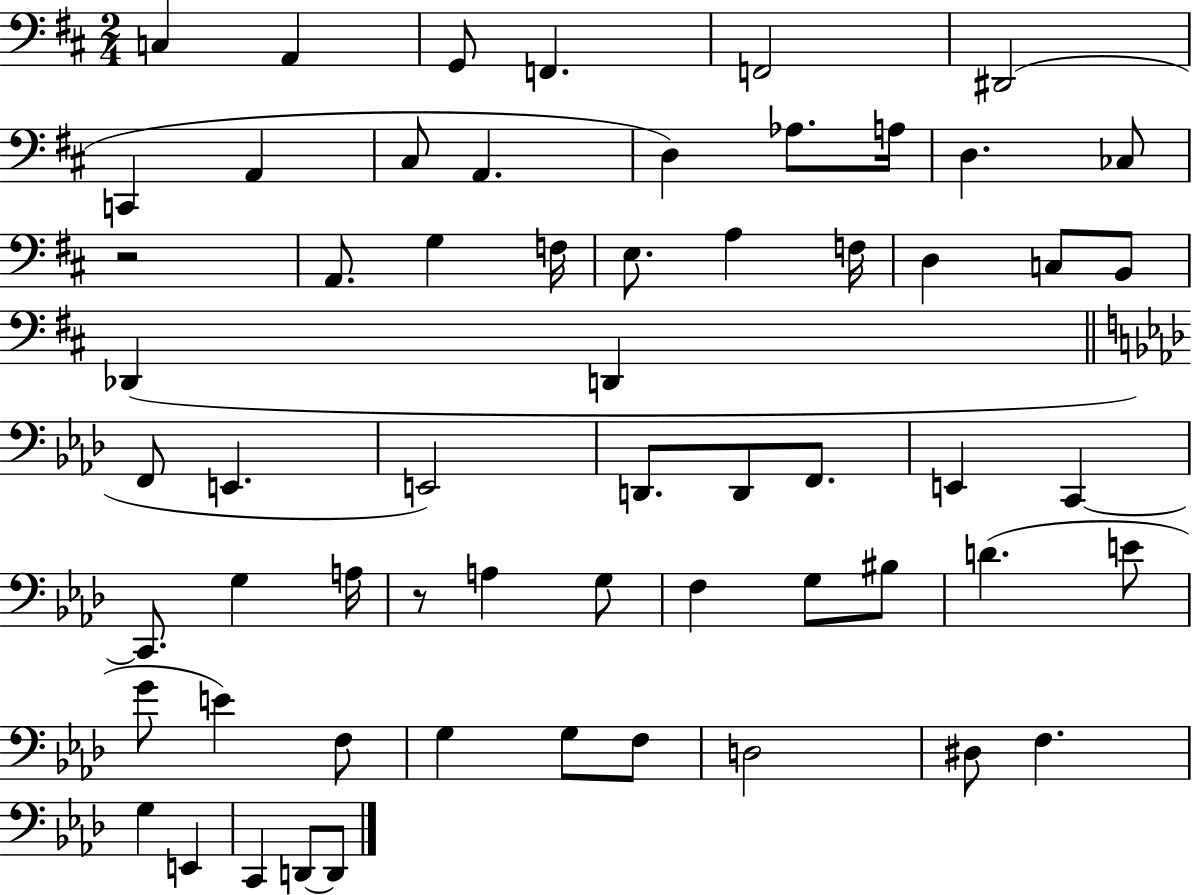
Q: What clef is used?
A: bass